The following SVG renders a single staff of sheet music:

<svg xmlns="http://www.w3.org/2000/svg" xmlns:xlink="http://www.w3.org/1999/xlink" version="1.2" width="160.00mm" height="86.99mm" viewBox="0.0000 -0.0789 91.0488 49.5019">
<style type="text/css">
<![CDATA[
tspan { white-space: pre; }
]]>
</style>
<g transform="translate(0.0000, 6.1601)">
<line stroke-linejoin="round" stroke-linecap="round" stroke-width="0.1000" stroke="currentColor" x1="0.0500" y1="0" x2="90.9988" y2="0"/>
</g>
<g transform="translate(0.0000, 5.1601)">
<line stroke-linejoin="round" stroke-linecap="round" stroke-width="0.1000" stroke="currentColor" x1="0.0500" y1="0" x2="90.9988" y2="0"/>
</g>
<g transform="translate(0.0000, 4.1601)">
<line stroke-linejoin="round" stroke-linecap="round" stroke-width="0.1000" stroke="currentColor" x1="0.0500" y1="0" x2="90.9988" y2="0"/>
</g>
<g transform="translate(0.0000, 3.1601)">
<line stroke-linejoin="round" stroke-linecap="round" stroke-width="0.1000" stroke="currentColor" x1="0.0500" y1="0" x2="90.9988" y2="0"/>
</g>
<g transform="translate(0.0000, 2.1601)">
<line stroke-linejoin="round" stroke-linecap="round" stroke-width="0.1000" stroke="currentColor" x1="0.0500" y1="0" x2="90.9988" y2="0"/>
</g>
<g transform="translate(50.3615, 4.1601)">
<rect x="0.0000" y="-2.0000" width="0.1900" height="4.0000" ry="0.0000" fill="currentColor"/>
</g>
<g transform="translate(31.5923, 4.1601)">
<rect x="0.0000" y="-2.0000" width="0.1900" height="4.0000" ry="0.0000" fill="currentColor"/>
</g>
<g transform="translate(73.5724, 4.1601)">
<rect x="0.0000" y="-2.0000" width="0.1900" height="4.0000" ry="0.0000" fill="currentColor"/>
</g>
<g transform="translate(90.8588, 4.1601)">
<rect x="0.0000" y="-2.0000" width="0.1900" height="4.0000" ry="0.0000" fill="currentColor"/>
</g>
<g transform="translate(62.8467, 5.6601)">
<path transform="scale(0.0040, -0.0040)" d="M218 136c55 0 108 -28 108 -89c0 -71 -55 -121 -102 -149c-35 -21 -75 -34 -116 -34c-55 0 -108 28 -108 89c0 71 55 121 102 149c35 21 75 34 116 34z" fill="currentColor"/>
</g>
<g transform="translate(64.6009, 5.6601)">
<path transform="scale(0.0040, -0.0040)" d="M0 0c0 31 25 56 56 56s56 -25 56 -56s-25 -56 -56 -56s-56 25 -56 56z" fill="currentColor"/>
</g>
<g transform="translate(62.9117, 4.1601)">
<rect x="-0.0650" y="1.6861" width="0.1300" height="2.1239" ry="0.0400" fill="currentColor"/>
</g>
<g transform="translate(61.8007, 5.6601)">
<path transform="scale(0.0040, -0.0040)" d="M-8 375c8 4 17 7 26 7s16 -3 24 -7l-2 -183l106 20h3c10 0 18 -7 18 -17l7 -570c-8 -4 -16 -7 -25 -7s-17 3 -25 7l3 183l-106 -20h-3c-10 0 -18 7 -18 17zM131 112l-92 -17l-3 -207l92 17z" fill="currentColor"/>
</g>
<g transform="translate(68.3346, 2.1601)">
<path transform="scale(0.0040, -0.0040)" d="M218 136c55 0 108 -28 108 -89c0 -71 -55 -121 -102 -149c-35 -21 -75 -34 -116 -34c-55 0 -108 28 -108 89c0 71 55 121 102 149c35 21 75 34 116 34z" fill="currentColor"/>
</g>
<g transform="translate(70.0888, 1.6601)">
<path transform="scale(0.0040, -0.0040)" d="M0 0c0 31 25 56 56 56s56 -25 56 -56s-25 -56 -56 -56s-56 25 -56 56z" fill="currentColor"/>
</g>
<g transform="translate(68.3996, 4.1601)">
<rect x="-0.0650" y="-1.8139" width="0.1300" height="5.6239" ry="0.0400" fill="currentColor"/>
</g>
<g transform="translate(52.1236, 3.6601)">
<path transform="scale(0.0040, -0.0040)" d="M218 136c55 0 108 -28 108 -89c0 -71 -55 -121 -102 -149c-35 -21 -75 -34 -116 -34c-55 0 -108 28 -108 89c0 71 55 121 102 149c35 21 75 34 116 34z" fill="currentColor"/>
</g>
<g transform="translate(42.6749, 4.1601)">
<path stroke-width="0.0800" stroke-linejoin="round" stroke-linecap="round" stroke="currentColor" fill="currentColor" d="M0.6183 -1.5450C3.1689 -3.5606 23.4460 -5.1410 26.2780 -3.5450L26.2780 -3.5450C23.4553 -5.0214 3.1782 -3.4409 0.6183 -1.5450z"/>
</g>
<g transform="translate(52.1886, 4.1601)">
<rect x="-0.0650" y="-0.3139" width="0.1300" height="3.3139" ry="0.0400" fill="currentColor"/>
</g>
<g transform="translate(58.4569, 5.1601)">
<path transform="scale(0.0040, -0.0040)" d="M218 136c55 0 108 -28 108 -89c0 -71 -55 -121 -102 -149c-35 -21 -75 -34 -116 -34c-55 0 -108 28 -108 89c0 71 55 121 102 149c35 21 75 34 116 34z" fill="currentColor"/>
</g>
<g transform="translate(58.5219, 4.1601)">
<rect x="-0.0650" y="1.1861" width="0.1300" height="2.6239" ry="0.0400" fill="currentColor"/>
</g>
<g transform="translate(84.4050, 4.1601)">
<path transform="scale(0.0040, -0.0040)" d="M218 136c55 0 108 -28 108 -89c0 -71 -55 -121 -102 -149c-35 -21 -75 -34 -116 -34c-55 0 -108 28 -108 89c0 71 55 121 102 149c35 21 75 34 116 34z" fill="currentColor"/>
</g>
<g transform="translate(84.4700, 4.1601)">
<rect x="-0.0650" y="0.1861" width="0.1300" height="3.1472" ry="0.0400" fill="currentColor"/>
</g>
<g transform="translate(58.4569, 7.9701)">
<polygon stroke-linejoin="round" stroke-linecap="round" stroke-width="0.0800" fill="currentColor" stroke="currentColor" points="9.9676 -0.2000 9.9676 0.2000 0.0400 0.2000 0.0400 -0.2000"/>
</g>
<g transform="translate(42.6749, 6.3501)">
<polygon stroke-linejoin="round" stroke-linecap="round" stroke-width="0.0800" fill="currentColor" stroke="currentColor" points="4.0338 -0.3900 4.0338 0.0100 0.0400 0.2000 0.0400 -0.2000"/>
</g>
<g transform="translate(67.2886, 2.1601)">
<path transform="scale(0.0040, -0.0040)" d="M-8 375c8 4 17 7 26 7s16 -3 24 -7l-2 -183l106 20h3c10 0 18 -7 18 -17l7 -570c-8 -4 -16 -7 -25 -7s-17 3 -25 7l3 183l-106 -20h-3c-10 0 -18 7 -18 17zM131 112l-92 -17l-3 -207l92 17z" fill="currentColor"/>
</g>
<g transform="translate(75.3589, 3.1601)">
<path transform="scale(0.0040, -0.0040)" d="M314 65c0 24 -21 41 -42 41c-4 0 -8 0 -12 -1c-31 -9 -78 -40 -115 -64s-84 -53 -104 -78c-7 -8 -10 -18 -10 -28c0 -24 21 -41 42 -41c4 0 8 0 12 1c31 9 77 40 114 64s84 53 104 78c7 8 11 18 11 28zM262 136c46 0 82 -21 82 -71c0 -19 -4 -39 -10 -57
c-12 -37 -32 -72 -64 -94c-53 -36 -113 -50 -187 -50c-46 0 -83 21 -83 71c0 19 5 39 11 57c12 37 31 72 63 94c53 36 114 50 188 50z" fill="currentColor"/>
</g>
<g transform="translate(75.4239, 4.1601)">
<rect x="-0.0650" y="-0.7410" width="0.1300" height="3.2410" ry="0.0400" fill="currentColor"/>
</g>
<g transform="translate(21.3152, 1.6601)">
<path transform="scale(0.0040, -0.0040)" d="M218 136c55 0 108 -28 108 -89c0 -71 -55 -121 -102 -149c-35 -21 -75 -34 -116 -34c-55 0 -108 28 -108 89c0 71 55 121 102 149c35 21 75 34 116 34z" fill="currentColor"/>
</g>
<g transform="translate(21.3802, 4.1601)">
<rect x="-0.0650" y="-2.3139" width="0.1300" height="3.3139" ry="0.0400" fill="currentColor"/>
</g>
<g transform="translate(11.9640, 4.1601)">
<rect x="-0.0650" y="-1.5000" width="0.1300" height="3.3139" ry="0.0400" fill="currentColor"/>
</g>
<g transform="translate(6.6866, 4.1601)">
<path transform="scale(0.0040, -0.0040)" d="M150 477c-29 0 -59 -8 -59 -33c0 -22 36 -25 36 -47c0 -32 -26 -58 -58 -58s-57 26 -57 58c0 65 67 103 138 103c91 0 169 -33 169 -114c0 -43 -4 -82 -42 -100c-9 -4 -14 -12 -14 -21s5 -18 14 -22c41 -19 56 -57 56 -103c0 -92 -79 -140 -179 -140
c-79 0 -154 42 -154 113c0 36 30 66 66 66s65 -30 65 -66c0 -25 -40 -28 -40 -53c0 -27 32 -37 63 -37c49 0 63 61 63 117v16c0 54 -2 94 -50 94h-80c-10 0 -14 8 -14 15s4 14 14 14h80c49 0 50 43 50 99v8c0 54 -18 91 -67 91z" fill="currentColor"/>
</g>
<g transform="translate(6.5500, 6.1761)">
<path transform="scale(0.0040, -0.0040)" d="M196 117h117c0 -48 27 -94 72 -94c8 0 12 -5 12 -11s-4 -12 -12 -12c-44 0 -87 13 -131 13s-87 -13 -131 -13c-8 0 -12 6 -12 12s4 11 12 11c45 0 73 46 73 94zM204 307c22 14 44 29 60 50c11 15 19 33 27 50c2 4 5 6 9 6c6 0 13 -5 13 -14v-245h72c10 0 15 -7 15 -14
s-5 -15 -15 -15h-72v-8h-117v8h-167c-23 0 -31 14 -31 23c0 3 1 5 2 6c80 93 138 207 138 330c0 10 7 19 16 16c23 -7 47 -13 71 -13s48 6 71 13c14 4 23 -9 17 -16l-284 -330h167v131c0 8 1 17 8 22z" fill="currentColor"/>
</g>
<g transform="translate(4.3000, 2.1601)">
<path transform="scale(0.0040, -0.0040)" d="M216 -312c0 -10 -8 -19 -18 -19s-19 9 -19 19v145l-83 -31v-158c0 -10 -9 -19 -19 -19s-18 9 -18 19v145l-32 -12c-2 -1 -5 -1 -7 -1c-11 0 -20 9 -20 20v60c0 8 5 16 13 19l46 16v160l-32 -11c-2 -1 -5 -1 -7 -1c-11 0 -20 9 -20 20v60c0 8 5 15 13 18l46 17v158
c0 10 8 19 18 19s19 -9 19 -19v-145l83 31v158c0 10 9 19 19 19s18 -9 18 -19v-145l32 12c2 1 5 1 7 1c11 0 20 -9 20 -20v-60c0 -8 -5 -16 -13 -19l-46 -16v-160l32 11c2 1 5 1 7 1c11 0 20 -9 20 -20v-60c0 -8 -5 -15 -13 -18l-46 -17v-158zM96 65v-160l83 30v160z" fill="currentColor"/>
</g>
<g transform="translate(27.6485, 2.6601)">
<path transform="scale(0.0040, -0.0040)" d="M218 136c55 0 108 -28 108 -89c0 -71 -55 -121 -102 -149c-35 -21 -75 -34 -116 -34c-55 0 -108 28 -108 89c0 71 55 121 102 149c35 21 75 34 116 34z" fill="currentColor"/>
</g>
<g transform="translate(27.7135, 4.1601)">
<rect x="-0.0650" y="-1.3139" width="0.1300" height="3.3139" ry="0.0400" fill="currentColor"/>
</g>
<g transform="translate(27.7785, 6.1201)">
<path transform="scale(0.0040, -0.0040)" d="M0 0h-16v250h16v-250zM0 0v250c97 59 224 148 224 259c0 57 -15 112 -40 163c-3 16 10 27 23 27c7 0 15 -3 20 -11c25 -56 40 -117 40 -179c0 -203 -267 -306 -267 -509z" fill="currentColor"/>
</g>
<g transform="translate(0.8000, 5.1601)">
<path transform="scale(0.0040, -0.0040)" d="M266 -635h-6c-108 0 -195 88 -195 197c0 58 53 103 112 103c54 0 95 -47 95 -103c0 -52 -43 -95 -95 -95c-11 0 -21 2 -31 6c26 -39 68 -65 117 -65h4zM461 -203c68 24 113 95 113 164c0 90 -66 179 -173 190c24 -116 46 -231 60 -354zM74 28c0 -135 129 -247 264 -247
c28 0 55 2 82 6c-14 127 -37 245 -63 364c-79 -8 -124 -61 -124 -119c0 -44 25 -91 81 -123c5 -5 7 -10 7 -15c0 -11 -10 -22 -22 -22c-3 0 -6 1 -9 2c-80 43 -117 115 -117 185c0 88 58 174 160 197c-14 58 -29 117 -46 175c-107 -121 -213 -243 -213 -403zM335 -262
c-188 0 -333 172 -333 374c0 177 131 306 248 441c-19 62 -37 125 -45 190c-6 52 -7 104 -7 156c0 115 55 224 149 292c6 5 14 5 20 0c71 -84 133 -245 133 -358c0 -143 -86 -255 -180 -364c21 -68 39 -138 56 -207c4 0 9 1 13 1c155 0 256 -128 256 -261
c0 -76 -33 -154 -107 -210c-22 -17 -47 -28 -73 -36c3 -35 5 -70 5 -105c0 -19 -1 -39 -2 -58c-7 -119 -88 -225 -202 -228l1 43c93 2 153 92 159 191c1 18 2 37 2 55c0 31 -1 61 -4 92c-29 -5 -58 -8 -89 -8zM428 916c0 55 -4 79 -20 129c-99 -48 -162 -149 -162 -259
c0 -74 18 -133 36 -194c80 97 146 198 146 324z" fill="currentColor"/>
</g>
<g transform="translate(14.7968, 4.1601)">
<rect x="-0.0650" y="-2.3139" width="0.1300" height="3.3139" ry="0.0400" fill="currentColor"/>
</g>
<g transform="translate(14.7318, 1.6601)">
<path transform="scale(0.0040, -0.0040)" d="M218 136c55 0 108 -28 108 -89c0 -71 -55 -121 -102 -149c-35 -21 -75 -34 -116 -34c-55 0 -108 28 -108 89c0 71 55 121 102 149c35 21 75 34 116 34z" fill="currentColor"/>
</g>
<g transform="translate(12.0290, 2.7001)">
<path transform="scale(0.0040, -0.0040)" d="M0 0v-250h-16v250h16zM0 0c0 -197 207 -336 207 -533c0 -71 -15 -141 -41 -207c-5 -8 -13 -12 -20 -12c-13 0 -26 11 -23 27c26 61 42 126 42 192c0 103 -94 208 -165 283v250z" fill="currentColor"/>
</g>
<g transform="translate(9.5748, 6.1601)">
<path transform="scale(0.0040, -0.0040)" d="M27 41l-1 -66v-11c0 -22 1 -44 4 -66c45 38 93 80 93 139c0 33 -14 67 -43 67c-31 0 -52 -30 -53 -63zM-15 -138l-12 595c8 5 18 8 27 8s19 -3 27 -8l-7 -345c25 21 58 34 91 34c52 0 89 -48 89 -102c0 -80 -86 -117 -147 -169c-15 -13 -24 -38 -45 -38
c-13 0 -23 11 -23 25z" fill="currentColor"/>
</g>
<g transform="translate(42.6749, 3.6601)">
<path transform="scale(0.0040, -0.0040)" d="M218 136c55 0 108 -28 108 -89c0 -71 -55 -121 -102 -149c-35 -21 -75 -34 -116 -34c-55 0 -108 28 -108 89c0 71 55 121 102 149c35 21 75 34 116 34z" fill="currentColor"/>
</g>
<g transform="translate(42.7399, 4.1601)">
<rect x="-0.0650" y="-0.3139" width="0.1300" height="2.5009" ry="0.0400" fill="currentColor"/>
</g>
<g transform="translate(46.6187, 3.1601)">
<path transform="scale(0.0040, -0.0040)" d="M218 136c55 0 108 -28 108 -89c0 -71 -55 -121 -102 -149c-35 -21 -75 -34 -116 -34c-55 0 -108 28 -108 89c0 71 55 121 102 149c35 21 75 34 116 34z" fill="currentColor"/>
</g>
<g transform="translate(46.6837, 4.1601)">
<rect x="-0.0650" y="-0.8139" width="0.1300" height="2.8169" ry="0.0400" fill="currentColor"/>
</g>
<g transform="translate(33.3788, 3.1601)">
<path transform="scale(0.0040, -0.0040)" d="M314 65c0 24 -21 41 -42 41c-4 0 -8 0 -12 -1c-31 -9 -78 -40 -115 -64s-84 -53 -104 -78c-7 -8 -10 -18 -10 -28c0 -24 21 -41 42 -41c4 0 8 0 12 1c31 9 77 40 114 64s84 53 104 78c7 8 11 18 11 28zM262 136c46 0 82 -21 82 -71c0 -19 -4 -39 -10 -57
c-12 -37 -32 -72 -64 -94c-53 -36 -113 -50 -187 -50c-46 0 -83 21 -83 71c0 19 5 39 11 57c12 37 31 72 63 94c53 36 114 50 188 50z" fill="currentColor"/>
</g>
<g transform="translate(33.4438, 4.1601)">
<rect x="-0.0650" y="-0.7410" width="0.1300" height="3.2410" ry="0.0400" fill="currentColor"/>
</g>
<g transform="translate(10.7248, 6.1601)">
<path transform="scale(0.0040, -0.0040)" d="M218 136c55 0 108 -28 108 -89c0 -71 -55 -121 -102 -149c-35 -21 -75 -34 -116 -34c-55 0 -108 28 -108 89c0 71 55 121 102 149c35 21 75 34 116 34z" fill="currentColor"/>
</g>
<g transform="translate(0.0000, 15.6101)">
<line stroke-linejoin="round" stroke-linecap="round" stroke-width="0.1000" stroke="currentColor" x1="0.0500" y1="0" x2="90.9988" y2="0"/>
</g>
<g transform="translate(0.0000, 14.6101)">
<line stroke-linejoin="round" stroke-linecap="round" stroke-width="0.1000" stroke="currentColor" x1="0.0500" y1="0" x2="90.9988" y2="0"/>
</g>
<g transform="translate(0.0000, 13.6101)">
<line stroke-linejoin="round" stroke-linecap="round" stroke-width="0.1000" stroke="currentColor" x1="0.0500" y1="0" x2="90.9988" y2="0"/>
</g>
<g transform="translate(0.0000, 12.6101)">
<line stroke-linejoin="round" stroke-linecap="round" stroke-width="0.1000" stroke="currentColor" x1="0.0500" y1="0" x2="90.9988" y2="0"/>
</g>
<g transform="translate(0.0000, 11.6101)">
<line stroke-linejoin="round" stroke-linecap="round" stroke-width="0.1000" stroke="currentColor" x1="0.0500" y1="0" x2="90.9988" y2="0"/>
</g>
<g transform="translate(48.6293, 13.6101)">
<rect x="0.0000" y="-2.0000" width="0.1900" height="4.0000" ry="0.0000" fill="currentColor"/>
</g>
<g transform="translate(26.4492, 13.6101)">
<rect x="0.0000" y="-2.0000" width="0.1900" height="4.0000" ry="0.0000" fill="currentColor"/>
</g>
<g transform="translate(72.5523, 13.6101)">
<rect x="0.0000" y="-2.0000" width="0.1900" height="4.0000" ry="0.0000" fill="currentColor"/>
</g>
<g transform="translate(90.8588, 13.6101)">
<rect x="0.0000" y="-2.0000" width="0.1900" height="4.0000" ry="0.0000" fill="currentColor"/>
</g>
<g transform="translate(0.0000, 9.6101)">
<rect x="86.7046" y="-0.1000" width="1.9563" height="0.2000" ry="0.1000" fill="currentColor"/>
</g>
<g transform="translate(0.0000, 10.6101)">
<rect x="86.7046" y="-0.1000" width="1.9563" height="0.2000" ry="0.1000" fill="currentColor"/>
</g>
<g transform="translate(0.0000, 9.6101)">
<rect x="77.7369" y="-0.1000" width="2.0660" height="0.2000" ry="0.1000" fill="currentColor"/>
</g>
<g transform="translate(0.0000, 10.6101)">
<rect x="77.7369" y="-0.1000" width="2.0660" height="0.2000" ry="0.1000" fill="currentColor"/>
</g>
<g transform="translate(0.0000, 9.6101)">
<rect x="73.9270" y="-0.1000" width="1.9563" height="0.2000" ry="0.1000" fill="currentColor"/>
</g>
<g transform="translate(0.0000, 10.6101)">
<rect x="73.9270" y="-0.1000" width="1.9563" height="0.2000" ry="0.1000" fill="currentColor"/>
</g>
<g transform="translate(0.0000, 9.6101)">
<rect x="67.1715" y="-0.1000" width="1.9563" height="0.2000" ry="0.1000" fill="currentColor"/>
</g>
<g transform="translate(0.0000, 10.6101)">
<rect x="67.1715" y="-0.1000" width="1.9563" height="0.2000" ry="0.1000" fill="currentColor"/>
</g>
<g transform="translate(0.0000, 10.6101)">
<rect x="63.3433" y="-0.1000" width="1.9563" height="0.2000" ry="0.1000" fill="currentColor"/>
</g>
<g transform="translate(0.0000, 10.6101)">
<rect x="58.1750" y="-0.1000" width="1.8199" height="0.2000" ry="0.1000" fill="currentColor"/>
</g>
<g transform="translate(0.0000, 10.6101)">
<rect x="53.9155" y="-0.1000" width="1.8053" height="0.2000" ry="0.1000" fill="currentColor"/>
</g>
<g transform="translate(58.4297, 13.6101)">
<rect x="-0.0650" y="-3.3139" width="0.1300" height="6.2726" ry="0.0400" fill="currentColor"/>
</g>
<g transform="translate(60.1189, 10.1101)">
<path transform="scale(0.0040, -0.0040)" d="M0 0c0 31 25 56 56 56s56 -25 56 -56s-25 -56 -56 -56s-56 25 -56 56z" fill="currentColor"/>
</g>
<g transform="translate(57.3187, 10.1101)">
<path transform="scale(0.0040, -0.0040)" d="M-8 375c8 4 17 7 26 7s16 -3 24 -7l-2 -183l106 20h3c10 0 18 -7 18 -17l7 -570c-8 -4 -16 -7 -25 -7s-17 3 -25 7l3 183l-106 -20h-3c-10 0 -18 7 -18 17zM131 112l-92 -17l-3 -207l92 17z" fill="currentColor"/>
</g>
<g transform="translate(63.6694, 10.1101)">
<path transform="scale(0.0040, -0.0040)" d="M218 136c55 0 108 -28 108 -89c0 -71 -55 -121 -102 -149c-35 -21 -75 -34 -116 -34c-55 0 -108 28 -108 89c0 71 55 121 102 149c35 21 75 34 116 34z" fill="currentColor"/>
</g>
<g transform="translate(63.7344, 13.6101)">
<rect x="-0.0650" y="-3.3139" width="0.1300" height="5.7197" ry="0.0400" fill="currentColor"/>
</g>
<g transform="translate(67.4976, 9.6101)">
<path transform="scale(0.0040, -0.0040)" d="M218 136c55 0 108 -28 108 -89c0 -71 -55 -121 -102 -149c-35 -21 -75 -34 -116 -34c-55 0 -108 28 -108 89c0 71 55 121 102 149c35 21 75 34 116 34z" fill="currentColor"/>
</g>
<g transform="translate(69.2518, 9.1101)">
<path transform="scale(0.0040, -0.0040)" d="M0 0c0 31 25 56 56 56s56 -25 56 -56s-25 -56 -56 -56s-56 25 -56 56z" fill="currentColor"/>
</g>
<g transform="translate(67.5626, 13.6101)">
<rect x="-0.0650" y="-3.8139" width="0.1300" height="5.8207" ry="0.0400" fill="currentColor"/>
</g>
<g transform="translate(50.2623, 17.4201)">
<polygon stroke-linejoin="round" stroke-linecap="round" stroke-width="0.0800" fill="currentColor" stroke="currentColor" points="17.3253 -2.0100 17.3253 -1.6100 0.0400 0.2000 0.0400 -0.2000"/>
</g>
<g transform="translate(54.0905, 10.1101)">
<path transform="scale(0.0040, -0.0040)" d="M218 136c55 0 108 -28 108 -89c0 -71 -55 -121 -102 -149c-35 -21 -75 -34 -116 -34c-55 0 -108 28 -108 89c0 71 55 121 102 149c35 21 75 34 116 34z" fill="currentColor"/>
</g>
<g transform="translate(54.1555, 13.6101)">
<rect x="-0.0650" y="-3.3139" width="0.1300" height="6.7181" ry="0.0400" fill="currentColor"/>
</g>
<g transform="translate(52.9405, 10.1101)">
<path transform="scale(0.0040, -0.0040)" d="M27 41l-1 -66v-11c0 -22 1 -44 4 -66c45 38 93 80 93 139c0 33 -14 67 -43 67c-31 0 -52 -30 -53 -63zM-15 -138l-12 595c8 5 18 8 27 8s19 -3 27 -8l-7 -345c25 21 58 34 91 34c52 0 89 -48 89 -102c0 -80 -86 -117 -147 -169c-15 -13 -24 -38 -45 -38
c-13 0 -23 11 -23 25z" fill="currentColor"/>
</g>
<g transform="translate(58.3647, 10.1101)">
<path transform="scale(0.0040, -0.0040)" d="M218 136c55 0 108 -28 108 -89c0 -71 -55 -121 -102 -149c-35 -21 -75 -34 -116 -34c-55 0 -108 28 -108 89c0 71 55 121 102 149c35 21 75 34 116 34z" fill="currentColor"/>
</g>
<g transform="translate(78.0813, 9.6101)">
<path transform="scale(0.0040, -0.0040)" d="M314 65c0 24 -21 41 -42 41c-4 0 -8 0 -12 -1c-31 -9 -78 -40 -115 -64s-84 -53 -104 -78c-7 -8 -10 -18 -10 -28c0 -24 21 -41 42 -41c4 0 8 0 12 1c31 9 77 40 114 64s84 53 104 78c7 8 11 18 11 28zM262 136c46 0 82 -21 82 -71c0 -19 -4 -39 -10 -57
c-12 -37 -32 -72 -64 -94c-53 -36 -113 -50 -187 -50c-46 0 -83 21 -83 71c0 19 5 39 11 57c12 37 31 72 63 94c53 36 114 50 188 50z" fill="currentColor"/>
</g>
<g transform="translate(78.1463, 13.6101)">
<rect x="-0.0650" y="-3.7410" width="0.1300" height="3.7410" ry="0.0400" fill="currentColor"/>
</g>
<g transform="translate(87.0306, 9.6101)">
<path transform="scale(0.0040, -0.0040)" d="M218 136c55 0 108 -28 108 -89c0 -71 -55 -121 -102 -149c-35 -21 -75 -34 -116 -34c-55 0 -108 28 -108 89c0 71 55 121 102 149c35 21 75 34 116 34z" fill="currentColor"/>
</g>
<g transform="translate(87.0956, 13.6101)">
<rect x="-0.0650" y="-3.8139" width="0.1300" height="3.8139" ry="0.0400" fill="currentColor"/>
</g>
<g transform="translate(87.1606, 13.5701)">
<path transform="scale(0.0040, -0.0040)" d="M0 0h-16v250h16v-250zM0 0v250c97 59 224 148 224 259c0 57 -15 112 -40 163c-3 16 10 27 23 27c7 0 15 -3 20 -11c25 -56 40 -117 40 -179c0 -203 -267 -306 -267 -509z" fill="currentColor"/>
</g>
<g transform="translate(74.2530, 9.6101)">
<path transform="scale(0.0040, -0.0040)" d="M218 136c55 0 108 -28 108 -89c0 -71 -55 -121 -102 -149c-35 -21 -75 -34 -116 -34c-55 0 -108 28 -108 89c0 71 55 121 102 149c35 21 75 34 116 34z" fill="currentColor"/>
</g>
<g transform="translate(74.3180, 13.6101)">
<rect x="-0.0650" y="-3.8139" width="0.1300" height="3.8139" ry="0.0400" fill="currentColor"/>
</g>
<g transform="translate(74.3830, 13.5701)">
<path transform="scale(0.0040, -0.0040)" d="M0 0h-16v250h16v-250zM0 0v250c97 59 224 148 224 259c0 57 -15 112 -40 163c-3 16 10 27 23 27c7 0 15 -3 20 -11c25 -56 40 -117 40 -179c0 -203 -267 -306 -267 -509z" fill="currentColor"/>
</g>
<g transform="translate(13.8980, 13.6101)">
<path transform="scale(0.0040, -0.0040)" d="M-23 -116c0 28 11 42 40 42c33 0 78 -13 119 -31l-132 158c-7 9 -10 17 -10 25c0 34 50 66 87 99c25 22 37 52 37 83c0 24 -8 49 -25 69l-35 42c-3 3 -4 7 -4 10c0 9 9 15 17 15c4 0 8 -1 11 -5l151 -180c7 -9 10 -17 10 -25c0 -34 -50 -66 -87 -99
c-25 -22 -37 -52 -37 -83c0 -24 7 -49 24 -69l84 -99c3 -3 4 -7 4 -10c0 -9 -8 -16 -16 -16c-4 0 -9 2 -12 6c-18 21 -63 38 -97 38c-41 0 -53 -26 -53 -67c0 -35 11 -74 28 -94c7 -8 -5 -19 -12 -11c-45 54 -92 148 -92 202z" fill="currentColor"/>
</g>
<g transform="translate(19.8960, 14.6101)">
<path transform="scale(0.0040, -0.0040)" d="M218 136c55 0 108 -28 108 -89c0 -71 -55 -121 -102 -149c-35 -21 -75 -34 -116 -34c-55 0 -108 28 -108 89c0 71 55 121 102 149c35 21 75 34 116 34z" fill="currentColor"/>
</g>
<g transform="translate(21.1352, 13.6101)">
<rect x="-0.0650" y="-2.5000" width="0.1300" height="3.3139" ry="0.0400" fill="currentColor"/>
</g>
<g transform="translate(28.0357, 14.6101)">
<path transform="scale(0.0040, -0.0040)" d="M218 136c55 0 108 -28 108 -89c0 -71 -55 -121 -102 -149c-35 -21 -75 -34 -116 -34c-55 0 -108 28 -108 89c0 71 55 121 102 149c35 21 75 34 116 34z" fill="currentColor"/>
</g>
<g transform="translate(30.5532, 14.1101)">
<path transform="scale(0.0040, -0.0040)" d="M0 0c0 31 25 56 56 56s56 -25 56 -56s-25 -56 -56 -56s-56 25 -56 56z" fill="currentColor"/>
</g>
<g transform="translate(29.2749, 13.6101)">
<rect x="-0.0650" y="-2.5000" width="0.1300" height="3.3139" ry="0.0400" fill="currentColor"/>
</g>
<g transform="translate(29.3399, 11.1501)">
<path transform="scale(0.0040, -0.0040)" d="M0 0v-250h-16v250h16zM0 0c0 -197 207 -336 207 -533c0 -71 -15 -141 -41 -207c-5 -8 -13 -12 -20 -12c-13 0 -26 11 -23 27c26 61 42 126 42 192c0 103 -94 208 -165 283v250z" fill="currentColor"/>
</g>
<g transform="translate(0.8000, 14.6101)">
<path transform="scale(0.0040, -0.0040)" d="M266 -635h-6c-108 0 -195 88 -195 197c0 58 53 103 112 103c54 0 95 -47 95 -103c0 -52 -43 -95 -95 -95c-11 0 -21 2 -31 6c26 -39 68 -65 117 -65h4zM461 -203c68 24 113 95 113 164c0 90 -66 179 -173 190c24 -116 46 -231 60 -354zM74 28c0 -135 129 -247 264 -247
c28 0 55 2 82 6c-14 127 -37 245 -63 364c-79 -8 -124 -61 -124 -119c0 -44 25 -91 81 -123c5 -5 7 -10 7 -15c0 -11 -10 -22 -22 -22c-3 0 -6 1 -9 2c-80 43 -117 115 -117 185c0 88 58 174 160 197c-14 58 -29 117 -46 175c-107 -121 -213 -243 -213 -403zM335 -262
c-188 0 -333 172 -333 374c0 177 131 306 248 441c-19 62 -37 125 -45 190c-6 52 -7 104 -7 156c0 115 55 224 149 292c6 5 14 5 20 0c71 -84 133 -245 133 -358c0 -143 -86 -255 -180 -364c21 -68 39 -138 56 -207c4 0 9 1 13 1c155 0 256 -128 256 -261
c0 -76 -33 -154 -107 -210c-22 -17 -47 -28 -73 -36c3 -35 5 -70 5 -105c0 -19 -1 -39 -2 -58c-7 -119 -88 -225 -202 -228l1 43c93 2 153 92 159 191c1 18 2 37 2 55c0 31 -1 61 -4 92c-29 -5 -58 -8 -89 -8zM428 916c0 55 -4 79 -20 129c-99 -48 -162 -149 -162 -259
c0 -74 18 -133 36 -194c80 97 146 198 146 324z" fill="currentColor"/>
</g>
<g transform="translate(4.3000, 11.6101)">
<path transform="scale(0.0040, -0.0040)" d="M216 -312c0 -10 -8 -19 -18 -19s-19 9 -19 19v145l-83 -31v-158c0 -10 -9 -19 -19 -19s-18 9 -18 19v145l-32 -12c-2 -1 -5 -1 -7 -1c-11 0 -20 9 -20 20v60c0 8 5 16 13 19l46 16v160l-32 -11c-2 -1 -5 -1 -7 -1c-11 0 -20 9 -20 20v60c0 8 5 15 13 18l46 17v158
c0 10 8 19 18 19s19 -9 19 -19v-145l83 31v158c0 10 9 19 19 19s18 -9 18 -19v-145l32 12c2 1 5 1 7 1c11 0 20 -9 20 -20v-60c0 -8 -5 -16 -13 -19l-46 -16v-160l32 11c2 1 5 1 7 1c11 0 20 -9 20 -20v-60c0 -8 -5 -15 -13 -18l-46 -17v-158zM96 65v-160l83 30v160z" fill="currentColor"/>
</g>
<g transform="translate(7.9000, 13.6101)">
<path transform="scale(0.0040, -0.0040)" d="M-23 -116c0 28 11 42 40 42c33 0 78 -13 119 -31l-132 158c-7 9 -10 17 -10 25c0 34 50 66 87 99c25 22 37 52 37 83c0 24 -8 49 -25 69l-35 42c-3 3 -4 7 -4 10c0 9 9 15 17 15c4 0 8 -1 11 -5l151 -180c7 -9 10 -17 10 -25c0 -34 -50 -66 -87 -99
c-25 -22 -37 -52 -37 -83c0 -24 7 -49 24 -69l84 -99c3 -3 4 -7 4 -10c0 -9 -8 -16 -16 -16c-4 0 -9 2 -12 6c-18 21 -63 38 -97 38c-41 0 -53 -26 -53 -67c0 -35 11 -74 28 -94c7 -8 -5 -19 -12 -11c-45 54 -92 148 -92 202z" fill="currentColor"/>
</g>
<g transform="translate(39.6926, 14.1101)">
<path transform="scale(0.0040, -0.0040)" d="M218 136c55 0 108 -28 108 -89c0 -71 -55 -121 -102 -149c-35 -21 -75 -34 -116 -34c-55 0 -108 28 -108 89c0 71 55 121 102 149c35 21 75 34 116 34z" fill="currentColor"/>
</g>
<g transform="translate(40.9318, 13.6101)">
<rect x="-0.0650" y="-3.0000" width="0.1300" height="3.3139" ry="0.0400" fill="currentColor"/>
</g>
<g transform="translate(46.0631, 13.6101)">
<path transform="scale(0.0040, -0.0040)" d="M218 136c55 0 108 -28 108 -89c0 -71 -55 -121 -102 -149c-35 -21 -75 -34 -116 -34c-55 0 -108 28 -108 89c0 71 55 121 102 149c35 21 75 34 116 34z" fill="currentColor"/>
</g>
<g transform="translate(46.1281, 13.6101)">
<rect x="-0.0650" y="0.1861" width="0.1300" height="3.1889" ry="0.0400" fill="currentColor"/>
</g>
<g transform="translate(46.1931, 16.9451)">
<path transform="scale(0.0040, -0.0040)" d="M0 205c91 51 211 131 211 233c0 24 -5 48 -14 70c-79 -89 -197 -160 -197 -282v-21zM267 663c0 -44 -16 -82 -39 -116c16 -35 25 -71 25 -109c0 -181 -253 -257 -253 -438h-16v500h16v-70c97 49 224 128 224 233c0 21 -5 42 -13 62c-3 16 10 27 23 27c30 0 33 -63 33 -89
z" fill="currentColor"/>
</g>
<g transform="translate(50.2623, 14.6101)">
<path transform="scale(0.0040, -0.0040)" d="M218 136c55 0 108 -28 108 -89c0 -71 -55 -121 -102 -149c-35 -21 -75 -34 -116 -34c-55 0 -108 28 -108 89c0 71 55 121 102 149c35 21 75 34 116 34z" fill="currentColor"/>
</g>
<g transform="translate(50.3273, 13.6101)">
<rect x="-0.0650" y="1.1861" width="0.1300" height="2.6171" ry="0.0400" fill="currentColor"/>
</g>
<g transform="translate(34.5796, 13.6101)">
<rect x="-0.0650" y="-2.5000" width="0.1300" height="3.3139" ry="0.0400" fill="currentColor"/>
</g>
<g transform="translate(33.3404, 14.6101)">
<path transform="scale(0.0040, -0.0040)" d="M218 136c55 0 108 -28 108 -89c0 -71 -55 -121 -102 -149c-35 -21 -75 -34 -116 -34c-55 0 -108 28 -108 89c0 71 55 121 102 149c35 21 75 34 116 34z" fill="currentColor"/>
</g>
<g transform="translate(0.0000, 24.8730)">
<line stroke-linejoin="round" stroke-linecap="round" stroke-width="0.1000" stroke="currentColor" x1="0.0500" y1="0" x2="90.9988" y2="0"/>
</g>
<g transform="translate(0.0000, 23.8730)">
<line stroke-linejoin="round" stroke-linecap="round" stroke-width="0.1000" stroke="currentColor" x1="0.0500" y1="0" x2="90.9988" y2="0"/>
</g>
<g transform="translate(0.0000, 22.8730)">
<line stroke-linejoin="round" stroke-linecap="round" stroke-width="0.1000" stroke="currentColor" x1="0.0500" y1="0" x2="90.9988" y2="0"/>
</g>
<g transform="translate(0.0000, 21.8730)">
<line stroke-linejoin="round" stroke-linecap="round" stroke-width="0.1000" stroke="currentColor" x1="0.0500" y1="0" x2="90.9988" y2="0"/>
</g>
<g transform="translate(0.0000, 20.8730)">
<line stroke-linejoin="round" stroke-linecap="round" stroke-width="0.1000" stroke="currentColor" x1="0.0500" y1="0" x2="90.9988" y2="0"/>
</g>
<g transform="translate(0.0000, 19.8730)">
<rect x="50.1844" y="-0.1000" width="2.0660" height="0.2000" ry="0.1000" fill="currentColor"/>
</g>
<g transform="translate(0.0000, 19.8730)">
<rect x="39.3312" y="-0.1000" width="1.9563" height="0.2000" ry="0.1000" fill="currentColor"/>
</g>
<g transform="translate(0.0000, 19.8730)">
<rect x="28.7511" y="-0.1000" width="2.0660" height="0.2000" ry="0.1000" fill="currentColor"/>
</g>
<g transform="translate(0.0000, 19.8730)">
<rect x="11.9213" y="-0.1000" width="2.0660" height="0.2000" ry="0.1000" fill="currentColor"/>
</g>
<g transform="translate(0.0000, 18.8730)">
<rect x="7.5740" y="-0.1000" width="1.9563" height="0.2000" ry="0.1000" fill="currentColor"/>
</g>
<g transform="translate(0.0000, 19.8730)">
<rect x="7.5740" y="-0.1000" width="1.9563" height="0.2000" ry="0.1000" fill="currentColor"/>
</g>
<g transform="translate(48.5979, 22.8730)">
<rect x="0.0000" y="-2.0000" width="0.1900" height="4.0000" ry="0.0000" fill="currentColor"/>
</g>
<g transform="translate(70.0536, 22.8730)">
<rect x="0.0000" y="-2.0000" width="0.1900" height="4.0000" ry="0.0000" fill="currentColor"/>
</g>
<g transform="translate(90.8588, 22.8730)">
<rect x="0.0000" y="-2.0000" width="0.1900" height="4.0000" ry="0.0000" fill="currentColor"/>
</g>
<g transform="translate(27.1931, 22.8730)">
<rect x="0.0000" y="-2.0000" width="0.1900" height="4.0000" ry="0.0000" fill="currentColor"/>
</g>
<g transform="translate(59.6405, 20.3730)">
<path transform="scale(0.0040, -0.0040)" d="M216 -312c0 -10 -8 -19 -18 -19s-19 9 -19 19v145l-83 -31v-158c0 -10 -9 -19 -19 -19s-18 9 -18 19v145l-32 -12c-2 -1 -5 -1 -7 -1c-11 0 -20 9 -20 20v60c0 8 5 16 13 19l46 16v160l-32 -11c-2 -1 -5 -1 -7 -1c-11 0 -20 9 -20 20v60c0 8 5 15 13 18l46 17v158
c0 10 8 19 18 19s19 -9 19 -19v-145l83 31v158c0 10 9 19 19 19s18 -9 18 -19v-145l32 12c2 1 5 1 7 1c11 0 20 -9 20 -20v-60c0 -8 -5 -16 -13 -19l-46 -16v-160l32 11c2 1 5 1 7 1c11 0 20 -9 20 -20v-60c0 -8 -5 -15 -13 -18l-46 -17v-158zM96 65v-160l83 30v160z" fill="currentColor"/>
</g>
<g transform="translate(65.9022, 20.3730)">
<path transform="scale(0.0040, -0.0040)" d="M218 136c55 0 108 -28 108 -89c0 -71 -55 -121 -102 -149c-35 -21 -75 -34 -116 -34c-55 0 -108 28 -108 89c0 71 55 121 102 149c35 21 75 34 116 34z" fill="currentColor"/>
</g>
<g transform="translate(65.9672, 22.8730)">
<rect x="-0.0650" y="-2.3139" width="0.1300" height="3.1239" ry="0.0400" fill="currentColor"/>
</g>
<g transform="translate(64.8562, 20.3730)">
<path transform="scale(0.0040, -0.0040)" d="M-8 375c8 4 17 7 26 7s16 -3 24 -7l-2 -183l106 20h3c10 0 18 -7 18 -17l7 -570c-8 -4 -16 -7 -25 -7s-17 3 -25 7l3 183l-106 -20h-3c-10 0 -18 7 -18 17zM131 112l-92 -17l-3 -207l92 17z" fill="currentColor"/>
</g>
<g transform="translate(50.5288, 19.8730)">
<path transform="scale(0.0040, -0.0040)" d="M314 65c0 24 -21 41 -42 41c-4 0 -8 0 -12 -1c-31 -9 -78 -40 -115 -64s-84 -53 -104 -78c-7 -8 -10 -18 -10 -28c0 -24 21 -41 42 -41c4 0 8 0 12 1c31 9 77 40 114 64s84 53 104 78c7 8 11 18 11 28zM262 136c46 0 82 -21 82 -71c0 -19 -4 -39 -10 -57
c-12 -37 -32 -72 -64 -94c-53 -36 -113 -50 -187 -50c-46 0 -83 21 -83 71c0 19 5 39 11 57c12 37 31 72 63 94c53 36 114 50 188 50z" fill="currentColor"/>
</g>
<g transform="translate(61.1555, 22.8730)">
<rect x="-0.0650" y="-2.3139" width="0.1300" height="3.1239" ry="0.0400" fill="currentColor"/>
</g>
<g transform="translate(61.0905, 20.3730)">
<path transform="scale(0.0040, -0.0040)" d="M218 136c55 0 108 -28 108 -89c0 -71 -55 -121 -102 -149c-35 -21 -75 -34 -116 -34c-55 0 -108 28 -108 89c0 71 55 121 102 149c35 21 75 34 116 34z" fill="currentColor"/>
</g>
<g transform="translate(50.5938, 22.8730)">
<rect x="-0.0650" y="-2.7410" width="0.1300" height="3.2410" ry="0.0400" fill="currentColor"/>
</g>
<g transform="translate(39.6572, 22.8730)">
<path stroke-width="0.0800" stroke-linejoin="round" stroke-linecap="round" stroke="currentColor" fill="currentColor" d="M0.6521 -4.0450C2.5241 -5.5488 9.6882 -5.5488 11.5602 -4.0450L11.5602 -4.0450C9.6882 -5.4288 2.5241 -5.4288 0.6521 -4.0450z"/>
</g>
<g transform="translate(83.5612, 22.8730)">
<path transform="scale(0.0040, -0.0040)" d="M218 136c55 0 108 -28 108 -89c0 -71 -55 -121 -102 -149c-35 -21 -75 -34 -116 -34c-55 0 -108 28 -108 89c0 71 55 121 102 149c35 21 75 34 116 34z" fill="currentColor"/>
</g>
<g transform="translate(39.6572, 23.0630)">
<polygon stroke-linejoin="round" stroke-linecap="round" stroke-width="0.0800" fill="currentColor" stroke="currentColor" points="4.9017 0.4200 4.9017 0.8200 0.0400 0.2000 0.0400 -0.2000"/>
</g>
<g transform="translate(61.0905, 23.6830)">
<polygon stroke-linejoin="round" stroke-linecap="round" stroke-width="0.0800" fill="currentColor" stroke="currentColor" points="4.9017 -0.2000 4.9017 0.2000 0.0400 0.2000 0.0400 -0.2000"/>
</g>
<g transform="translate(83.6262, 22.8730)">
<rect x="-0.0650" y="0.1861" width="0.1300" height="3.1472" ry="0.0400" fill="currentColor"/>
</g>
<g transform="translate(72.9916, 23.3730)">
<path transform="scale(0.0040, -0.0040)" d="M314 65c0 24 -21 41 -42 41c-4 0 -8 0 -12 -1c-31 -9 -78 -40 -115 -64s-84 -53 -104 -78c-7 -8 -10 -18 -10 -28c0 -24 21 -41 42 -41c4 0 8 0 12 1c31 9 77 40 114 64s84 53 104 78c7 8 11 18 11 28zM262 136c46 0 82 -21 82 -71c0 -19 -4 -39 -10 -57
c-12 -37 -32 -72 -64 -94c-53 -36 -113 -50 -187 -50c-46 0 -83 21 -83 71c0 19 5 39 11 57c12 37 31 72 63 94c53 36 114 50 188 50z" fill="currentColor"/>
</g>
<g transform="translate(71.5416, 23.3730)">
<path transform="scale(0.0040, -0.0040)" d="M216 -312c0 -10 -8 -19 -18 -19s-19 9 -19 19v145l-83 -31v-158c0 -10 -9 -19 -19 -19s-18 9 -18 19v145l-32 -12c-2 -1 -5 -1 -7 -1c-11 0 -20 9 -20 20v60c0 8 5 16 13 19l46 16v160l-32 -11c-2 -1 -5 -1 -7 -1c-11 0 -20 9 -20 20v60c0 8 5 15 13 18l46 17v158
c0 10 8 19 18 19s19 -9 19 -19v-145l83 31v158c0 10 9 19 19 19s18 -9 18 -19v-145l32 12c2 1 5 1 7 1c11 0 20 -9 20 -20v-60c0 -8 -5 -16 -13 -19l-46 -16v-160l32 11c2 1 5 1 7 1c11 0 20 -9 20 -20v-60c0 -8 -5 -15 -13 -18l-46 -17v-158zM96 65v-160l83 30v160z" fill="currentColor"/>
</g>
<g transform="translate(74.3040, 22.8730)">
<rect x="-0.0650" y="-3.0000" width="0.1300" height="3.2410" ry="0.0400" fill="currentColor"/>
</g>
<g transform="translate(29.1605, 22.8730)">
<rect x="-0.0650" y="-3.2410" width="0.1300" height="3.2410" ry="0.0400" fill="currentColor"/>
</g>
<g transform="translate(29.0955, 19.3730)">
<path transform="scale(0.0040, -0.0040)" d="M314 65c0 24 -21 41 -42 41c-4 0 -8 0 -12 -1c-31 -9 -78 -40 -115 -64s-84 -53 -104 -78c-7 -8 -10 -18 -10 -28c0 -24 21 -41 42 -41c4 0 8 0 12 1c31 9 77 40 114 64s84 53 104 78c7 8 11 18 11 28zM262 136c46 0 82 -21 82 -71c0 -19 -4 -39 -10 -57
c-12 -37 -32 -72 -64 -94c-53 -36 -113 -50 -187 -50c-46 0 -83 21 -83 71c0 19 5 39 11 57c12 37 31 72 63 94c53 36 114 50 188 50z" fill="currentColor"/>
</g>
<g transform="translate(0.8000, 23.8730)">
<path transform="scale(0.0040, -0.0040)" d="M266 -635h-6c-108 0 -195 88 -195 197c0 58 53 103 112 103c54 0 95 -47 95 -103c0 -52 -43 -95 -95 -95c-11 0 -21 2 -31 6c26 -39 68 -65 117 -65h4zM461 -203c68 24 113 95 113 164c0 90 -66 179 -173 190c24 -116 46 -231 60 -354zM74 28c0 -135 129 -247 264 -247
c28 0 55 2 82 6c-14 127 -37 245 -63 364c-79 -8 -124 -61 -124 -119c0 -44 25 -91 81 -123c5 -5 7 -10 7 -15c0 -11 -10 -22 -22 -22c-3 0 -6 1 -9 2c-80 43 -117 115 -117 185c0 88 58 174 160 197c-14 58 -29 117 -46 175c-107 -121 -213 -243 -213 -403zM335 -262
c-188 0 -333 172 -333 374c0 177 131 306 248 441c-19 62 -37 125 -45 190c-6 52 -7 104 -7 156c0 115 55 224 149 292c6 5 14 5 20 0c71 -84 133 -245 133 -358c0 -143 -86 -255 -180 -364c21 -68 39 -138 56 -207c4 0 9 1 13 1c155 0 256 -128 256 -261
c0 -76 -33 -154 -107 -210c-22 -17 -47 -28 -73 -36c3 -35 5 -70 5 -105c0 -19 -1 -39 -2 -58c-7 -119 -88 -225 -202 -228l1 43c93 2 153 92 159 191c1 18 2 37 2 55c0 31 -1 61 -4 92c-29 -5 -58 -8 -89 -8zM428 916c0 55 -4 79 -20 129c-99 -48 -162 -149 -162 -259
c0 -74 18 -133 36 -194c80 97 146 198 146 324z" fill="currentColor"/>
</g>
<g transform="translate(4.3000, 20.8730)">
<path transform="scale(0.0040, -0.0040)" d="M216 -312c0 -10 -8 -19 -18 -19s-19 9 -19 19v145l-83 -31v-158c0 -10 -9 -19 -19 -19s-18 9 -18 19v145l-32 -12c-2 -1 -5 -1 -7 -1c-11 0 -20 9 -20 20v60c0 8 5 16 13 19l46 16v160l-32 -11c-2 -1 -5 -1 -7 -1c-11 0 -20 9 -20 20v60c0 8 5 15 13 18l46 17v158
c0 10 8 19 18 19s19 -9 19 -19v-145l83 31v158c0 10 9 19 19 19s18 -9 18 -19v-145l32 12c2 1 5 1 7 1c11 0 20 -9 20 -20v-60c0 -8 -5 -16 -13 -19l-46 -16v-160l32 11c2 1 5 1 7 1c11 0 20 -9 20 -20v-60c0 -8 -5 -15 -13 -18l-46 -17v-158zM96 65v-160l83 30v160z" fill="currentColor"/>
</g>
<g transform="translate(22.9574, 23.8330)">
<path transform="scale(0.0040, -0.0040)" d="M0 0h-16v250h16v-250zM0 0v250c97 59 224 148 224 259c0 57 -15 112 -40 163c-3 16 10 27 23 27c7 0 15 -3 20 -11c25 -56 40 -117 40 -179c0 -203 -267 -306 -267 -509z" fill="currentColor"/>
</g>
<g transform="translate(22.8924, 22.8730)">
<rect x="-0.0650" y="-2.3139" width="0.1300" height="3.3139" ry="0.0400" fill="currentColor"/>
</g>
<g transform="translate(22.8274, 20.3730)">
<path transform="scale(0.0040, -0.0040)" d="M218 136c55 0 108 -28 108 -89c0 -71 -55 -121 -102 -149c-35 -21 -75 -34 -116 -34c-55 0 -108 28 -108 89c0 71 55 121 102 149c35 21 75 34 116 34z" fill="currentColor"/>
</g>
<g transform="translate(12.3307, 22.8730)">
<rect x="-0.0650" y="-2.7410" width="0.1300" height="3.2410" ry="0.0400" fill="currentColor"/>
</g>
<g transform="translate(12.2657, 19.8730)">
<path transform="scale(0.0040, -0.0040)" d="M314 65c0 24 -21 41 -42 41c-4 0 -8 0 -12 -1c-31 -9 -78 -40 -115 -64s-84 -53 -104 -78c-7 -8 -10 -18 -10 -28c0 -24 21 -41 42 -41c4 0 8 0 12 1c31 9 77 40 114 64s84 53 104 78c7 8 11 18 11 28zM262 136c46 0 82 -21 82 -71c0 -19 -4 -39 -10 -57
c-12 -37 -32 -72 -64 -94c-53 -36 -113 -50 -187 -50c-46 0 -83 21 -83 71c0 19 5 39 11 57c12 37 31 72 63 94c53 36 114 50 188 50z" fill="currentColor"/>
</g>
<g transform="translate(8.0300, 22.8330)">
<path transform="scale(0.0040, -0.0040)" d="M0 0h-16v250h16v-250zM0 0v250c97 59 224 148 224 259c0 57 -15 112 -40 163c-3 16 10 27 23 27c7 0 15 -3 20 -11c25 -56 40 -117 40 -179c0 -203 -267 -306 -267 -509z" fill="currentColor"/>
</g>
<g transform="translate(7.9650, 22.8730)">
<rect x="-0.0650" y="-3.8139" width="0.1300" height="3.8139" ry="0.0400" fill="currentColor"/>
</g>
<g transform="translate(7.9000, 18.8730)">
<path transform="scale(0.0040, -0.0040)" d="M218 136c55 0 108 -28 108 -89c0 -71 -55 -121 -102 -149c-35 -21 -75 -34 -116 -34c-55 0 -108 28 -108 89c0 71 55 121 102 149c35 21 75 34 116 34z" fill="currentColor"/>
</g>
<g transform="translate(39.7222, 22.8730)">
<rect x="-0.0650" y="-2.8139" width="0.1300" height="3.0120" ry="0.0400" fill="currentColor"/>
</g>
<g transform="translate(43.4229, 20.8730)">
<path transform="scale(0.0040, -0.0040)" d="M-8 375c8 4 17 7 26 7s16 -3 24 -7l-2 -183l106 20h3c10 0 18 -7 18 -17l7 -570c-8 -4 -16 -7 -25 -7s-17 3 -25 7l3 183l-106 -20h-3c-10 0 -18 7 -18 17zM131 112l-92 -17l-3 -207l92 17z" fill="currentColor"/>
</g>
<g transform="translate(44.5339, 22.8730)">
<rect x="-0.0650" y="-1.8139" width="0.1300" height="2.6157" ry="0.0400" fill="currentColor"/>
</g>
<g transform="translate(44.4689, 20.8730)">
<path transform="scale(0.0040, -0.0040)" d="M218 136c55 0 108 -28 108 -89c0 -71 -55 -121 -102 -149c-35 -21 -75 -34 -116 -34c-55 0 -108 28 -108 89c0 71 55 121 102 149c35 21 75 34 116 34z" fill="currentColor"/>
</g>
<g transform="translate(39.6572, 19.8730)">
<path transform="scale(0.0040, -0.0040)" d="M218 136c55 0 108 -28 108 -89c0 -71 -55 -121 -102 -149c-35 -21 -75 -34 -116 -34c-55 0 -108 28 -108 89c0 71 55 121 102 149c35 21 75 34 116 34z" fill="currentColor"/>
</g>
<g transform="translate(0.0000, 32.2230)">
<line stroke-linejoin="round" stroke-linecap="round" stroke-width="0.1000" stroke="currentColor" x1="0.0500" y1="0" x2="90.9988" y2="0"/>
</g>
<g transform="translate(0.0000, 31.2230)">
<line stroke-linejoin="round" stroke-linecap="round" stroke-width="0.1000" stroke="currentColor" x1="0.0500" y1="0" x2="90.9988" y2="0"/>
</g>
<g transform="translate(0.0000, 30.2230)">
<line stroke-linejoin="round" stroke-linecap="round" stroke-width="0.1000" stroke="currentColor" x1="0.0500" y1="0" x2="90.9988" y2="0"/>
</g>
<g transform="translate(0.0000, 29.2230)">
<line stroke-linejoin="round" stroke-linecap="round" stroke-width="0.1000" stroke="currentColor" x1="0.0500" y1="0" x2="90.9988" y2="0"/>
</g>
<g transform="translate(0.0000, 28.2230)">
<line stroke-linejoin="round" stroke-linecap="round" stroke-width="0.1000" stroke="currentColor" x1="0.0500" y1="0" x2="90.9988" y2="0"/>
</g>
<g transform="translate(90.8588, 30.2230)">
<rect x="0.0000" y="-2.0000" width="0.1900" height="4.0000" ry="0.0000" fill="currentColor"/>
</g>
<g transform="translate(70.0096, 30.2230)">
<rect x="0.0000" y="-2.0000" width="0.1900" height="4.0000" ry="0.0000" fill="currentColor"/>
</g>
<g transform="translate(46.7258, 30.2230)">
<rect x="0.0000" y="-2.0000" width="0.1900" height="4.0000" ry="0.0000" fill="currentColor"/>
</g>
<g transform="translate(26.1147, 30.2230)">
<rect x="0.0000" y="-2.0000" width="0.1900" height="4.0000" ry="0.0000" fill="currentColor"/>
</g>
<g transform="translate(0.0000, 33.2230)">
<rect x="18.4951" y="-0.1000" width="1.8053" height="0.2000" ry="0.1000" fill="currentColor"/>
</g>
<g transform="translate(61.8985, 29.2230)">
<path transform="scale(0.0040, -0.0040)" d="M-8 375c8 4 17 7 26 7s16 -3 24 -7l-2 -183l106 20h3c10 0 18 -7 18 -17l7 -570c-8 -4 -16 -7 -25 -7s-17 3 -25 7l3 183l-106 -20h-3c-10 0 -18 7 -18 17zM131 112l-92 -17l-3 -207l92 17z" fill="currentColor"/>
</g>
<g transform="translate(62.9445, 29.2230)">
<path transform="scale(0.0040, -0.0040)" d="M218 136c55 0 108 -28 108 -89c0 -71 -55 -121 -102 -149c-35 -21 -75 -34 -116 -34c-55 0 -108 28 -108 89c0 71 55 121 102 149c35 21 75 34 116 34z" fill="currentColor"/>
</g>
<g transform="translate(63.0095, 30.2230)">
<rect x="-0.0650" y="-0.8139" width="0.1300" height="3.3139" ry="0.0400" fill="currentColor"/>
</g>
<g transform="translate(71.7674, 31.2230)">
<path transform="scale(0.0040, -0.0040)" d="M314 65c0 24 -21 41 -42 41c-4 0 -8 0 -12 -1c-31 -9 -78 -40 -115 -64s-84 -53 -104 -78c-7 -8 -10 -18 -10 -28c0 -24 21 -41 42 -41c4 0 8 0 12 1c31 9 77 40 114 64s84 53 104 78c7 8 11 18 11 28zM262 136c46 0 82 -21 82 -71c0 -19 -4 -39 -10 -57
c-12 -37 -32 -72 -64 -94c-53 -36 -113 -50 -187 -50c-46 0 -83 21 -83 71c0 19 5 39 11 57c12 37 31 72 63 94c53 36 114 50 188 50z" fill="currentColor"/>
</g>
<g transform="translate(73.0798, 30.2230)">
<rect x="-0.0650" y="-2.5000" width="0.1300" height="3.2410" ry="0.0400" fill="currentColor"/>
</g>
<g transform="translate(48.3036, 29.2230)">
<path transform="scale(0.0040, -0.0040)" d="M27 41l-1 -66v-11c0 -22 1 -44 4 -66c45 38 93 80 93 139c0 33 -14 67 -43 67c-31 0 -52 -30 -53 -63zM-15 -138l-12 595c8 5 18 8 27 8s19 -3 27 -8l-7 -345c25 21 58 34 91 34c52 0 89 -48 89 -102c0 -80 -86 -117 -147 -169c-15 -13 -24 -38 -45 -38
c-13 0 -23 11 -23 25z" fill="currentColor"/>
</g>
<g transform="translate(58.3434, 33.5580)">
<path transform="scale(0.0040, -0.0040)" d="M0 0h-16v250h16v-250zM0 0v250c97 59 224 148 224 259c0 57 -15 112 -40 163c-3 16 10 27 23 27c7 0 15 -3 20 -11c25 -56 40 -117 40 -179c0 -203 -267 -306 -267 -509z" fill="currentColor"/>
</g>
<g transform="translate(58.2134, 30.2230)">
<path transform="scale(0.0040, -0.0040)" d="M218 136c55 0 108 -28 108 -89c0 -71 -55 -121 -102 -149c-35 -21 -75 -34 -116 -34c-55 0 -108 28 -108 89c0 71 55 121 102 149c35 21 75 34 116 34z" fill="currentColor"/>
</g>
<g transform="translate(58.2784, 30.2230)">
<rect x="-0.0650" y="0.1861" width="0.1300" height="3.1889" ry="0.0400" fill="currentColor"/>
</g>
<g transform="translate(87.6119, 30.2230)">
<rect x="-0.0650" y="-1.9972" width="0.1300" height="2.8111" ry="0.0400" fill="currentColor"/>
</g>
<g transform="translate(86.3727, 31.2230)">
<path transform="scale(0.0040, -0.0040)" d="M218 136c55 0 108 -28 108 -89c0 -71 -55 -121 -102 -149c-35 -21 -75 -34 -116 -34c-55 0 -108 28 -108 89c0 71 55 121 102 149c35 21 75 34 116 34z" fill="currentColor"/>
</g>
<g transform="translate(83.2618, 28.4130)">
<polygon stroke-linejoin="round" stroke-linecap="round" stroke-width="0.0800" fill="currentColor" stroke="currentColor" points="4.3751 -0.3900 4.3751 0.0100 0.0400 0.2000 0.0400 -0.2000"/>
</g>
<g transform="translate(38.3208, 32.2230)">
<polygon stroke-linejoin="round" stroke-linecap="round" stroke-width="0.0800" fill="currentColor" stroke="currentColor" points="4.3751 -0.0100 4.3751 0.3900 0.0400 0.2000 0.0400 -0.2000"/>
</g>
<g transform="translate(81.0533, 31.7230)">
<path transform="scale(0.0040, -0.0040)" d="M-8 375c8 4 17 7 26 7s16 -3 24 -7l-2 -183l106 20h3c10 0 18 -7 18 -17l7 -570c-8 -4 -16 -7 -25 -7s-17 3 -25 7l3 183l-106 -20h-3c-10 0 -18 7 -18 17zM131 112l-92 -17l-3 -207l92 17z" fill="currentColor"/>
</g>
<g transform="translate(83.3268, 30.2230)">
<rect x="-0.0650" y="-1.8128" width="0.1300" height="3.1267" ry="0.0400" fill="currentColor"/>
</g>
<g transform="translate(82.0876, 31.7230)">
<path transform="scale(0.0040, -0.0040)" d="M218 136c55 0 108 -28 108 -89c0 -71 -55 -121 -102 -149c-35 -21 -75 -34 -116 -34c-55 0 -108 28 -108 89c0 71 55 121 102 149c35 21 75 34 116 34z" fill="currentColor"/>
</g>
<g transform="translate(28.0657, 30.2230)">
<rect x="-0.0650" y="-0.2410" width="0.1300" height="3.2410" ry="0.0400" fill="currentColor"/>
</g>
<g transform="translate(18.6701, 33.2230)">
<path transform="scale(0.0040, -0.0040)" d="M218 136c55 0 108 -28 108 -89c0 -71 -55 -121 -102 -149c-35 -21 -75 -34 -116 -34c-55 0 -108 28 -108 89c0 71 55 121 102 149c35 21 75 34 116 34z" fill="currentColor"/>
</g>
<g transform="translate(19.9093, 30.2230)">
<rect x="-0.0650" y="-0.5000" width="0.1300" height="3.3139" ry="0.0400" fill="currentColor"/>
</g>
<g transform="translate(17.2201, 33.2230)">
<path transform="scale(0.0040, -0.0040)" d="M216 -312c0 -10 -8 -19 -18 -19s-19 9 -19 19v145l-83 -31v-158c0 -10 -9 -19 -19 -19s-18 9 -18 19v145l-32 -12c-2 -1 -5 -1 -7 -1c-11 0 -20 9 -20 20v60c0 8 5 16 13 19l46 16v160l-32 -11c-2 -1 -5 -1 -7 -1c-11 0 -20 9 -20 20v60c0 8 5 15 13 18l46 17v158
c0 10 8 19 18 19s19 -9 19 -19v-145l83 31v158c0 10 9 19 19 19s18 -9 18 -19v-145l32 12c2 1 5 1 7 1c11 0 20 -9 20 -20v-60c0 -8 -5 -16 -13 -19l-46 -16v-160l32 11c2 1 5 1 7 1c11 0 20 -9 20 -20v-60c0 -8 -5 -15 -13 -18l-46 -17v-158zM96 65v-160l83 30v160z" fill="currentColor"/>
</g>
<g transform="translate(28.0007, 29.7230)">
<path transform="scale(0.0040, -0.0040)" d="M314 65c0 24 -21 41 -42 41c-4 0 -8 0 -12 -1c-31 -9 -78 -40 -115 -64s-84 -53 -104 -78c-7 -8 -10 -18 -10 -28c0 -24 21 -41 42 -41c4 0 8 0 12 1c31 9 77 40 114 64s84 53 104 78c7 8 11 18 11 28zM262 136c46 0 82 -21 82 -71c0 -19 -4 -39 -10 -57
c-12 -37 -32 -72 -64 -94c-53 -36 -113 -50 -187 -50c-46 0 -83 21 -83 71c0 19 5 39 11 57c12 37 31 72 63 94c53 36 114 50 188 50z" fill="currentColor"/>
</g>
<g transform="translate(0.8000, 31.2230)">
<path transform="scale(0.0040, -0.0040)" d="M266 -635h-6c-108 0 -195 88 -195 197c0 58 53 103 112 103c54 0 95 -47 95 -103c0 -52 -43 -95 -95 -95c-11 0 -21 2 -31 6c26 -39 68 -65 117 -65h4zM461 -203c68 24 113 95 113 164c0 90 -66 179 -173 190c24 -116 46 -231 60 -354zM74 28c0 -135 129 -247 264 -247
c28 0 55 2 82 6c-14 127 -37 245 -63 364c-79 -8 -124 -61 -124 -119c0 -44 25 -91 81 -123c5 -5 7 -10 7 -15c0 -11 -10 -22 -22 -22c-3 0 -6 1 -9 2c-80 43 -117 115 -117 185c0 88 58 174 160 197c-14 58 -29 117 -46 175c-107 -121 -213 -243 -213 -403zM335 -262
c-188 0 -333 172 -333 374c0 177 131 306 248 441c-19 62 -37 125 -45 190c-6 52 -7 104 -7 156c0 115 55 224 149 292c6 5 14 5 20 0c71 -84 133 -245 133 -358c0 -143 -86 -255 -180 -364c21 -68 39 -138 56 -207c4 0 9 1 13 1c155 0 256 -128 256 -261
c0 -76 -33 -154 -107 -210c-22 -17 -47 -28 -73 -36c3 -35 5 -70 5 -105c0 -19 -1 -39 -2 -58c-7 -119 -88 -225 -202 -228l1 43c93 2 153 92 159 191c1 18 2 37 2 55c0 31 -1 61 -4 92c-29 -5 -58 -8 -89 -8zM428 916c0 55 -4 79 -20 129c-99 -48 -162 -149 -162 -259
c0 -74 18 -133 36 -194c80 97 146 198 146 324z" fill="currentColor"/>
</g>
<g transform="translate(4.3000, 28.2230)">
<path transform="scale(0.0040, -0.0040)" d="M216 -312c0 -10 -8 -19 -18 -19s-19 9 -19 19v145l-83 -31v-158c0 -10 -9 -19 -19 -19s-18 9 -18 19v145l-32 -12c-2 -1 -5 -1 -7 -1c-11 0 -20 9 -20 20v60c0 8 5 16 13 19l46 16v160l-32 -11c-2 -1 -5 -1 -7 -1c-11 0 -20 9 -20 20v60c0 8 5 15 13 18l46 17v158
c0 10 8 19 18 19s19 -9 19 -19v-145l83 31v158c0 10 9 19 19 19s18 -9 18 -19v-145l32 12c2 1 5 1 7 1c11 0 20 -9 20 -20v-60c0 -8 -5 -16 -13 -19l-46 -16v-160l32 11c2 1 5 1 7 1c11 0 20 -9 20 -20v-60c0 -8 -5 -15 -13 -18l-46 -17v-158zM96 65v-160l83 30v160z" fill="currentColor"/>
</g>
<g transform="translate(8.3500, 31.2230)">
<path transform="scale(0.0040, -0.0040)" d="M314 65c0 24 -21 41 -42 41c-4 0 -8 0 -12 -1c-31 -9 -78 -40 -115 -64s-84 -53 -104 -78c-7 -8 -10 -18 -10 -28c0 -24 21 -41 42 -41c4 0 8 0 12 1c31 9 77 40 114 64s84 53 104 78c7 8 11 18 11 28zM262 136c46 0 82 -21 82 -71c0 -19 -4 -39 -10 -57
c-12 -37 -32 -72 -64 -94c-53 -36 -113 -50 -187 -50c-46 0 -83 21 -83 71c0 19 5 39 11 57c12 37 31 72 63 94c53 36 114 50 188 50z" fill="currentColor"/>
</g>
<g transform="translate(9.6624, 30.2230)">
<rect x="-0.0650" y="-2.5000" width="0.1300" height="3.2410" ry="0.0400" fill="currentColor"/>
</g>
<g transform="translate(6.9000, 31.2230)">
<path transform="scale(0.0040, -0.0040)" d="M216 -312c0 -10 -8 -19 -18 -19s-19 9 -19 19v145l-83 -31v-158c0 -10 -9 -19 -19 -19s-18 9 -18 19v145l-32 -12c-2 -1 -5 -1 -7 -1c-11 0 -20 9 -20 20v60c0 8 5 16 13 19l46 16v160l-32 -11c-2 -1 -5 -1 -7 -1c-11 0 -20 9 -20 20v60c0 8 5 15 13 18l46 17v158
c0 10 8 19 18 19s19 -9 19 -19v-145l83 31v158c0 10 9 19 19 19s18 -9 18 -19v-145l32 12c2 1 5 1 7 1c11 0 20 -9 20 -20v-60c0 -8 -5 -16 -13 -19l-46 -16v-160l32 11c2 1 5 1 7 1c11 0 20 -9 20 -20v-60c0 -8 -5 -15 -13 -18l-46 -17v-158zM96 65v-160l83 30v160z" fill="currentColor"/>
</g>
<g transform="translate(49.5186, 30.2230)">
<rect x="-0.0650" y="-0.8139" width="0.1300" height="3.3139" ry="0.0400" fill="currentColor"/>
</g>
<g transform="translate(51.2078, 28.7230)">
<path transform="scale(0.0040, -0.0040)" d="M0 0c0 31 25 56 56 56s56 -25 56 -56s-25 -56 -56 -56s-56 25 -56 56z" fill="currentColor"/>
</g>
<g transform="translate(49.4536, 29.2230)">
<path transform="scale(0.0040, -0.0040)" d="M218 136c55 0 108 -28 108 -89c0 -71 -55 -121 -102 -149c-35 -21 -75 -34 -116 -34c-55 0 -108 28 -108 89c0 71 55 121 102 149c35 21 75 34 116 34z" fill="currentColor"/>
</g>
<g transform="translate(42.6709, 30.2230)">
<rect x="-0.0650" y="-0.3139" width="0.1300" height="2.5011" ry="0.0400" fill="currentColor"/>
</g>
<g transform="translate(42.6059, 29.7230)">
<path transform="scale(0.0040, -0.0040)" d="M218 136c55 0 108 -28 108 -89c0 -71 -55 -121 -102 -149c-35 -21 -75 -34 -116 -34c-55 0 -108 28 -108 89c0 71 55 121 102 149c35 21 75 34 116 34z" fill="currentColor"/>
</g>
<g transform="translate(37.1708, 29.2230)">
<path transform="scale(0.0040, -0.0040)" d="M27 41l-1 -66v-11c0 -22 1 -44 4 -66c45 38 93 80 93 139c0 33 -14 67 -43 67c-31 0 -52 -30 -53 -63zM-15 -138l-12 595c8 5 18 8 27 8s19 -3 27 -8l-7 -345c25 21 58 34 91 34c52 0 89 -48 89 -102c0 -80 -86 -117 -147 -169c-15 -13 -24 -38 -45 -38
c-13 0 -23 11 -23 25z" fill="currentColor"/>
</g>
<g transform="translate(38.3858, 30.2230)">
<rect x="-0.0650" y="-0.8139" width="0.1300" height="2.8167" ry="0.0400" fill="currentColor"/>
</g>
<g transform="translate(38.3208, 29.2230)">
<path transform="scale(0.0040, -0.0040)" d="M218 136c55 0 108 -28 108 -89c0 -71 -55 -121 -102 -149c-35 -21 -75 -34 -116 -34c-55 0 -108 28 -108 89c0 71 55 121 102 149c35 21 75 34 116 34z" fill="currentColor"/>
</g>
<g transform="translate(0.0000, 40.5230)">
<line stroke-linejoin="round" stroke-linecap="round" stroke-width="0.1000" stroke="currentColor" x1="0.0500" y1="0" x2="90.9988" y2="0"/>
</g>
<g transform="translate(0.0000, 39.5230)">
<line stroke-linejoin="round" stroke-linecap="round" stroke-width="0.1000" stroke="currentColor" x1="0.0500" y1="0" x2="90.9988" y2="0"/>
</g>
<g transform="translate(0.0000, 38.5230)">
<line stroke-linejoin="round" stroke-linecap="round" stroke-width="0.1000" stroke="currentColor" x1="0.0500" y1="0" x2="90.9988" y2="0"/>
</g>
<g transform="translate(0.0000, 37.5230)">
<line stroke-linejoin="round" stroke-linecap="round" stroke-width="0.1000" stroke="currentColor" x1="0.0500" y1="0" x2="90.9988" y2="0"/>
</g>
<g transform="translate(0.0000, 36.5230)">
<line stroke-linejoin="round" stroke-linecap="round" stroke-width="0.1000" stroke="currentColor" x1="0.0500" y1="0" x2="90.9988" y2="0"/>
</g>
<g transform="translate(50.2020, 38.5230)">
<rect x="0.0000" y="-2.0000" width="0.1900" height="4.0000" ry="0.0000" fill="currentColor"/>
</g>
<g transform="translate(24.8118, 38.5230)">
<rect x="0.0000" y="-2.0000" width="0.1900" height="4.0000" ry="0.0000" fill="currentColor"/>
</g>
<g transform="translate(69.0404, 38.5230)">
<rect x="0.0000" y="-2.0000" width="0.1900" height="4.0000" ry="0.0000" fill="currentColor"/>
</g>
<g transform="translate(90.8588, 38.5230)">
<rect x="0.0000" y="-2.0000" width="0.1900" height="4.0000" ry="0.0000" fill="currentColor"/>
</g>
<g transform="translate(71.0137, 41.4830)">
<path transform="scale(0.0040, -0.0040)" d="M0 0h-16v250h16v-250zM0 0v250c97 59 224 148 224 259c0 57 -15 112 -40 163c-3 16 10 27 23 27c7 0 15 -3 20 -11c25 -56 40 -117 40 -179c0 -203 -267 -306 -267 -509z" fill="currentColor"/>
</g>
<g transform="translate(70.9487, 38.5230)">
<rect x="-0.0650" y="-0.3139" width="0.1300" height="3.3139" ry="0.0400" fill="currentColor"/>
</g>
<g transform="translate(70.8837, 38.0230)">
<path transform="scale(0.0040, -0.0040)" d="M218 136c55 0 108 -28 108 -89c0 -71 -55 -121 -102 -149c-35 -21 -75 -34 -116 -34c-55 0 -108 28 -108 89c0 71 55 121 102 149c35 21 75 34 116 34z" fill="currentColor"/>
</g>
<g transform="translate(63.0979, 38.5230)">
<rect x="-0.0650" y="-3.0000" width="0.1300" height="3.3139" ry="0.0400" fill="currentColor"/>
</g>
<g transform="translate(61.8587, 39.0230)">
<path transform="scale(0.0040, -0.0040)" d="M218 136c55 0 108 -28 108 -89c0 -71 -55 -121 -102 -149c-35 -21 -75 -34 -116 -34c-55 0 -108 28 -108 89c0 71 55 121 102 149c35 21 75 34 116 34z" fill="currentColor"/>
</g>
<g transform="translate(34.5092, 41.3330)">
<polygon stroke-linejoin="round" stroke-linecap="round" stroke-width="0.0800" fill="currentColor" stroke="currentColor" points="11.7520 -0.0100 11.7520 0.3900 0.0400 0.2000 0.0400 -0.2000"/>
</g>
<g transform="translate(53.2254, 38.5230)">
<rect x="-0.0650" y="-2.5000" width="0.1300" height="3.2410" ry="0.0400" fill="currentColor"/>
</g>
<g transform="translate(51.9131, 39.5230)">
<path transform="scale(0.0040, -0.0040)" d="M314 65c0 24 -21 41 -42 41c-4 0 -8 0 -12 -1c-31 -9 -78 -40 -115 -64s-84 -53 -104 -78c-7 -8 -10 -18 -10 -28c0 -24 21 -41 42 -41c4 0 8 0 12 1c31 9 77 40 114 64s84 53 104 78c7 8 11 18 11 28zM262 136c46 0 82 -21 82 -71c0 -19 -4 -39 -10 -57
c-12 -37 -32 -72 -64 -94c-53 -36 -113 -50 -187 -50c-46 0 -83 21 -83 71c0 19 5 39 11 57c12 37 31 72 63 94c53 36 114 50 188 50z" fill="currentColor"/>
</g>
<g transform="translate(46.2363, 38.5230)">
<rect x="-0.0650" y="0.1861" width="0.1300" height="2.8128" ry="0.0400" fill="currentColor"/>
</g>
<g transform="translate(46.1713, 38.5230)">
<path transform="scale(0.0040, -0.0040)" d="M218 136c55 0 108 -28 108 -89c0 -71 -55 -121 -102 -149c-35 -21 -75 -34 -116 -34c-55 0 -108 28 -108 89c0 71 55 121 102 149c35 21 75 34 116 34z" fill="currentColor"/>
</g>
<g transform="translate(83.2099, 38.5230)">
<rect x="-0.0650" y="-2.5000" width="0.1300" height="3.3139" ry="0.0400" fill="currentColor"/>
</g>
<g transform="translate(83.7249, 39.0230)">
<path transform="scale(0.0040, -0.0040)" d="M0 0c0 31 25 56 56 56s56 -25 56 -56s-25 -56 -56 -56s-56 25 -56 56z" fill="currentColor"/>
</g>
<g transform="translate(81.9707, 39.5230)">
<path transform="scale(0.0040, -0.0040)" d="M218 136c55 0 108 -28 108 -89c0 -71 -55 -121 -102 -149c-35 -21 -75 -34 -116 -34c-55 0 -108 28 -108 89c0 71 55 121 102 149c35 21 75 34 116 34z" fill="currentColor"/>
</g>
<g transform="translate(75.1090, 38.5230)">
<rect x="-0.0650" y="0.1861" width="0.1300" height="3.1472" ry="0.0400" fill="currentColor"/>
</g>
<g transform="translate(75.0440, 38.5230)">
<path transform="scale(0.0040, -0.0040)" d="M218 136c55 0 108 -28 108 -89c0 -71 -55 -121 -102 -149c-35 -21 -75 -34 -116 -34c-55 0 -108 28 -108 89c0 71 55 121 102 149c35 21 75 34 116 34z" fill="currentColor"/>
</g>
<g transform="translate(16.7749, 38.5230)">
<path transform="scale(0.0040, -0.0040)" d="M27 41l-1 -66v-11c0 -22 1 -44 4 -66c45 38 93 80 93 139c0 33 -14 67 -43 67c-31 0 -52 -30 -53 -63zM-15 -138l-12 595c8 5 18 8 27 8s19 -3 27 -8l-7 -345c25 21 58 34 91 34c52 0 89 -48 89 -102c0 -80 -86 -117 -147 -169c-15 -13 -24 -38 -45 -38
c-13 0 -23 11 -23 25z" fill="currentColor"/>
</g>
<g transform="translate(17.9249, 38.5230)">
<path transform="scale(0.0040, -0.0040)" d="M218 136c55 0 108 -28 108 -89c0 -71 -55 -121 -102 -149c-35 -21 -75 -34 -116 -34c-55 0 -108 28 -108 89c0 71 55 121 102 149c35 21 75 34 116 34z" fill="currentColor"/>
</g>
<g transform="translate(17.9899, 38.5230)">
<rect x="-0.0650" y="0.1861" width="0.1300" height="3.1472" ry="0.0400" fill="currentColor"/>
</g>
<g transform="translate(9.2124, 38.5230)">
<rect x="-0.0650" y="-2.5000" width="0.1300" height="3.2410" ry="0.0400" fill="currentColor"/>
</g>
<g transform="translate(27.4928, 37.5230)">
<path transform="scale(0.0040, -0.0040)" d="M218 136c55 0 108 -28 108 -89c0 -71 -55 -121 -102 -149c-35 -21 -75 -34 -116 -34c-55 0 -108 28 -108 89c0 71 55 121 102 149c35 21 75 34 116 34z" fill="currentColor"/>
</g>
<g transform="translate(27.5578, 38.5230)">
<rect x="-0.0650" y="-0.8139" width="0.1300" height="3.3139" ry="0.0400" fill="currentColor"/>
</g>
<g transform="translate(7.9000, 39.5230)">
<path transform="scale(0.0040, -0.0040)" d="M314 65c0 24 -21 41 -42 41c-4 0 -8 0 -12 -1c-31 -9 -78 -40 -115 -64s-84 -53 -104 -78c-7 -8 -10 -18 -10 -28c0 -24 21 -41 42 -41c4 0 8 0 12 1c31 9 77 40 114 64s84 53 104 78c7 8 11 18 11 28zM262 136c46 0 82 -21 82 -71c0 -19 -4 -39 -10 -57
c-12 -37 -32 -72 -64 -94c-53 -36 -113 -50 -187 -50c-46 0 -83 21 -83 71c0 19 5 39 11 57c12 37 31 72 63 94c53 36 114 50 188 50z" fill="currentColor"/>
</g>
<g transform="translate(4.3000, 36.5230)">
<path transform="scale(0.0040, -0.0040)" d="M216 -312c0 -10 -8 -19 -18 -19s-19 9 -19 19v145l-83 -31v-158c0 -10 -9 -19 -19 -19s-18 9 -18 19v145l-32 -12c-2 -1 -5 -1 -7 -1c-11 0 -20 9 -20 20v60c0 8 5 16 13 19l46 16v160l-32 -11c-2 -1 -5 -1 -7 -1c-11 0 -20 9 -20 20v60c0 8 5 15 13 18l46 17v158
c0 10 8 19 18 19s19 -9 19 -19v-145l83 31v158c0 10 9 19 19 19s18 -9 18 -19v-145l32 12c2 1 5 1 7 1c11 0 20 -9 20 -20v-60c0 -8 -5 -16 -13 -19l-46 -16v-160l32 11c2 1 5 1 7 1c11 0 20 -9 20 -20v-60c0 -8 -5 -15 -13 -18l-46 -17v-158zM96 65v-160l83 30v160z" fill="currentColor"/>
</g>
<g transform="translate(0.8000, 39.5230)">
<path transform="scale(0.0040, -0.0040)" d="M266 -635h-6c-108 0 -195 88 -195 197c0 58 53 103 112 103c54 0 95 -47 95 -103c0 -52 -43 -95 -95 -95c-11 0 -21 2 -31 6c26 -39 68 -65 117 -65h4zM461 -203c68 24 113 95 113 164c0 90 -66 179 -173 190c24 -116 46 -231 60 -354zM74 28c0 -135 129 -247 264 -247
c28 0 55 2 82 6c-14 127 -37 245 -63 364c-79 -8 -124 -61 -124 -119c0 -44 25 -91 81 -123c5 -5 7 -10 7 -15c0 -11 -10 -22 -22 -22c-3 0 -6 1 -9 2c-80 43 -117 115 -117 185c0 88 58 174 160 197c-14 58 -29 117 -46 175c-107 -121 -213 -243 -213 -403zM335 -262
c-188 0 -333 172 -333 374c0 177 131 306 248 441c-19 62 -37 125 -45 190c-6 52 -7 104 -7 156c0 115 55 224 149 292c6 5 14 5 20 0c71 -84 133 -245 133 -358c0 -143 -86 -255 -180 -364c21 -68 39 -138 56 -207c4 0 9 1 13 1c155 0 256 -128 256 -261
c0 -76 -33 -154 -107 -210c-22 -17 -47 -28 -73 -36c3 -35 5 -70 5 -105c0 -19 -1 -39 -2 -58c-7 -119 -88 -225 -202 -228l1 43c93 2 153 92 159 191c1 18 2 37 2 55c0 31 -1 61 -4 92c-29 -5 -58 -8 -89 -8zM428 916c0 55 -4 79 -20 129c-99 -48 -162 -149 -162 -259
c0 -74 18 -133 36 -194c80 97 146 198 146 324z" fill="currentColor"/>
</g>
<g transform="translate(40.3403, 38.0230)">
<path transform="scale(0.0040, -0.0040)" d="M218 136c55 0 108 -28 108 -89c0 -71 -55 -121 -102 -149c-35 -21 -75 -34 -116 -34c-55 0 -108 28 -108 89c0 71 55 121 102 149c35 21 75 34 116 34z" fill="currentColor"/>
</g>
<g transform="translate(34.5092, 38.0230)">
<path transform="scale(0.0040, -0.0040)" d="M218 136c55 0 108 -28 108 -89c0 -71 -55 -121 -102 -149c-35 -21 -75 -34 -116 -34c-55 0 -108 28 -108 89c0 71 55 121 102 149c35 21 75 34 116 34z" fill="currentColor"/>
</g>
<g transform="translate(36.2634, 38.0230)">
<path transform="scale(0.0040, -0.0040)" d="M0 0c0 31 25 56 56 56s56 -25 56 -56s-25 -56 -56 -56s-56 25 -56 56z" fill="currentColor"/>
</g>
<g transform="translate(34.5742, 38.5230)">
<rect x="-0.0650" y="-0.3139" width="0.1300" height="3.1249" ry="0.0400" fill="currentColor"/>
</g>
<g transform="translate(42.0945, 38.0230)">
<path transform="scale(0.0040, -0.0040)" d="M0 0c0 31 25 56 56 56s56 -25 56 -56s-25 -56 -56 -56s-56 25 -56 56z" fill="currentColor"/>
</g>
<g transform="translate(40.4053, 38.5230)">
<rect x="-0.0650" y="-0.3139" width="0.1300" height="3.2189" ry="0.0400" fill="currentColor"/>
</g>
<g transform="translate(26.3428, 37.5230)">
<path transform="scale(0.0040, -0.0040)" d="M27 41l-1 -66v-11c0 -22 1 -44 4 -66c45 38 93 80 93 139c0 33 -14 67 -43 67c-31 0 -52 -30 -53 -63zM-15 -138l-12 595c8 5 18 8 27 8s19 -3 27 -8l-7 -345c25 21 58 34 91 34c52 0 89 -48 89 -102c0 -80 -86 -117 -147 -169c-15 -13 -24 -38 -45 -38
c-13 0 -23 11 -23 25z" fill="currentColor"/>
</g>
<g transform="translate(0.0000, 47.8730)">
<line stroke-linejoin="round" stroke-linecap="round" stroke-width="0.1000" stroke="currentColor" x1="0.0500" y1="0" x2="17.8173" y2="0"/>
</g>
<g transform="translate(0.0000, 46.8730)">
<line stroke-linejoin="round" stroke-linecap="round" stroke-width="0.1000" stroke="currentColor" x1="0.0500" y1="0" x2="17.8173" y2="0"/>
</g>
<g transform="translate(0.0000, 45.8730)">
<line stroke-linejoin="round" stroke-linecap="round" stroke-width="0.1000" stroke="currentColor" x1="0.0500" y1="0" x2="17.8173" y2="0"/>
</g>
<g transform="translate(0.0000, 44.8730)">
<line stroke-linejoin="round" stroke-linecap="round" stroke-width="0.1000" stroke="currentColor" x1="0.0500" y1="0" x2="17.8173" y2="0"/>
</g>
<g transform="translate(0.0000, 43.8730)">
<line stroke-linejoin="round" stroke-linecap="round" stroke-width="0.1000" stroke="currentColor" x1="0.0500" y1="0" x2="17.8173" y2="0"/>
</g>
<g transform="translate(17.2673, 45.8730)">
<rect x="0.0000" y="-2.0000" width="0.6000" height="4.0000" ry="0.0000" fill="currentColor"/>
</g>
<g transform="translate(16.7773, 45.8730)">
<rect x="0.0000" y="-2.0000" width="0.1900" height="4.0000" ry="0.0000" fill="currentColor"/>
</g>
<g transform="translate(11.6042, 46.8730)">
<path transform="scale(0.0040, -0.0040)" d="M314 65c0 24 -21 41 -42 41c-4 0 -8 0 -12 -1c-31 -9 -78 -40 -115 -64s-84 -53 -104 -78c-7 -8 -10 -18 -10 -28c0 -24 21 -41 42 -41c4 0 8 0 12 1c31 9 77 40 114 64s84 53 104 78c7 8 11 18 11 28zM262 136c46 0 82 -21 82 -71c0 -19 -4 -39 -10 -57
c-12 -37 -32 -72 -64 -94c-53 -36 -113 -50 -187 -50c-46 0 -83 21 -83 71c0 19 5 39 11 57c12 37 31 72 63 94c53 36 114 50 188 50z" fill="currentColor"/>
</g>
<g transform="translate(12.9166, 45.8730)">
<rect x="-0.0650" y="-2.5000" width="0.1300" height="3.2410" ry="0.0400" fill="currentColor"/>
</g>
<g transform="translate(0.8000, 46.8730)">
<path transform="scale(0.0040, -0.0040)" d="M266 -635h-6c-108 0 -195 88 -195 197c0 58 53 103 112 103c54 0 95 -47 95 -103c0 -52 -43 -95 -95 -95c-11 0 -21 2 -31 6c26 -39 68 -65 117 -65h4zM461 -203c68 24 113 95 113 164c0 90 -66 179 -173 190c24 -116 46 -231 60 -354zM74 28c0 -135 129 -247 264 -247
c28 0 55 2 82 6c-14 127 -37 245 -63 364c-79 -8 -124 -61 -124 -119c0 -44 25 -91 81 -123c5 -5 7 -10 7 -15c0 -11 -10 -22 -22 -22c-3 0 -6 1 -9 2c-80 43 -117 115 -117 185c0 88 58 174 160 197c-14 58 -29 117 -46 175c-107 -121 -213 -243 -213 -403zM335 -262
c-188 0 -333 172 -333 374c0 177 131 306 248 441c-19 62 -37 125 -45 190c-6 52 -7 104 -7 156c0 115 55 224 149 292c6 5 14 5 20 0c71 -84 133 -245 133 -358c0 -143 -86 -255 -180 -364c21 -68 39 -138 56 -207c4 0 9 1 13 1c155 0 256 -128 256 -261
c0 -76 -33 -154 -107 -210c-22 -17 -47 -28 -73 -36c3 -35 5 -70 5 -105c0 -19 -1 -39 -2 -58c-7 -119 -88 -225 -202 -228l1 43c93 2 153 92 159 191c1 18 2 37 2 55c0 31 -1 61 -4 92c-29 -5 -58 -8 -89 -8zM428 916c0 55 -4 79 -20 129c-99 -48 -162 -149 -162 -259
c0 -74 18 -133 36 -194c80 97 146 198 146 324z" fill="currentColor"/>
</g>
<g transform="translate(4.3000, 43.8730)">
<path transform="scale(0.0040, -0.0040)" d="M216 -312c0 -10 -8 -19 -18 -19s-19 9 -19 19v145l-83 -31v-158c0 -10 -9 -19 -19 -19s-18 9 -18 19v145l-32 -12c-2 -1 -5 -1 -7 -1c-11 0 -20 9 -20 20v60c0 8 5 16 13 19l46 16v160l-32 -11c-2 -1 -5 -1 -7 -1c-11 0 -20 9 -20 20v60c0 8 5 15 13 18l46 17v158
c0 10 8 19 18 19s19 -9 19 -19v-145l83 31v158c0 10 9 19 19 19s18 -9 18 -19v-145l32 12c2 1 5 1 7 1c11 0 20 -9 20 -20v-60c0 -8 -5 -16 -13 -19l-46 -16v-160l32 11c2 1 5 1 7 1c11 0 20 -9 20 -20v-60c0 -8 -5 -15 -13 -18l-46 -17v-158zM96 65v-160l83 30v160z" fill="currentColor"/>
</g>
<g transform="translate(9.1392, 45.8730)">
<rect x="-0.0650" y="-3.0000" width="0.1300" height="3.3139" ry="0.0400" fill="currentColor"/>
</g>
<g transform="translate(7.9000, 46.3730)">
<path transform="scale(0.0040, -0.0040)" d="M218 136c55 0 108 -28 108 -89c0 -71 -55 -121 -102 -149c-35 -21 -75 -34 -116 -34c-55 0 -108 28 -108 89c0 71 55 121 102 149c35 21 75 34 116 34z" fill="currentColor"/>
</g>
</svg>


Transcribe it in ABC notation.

X:1
T:
M:3/4
L:1/8
K:G
_E g2 g2 =e | d4 (c d | c2 G =F3/2 =f3/2) | d4 B2 |
z2 z2 G2 | G3/2 G2 A2 B/2 | G _b =b3/2 =b c'3/2 | c' c'4 c' |
c' a4 g | b4 (a =f | a4) ^g =g | ^A4 B2 |
^G4 ^C2 | c4 _d c | _d3 B =d2 | G4 =F G |
G4 _B2 | _d2 c3/2 c3/2 B | G4 A2 | c B2 G3 |
A2 G4 |]